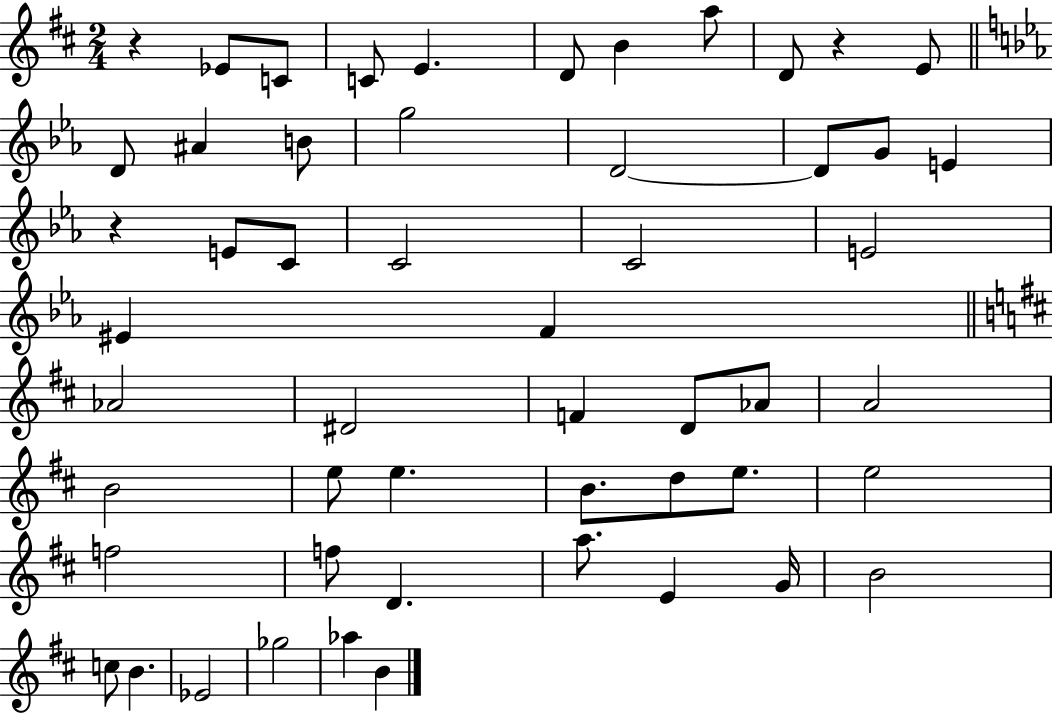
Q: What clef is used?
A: treble